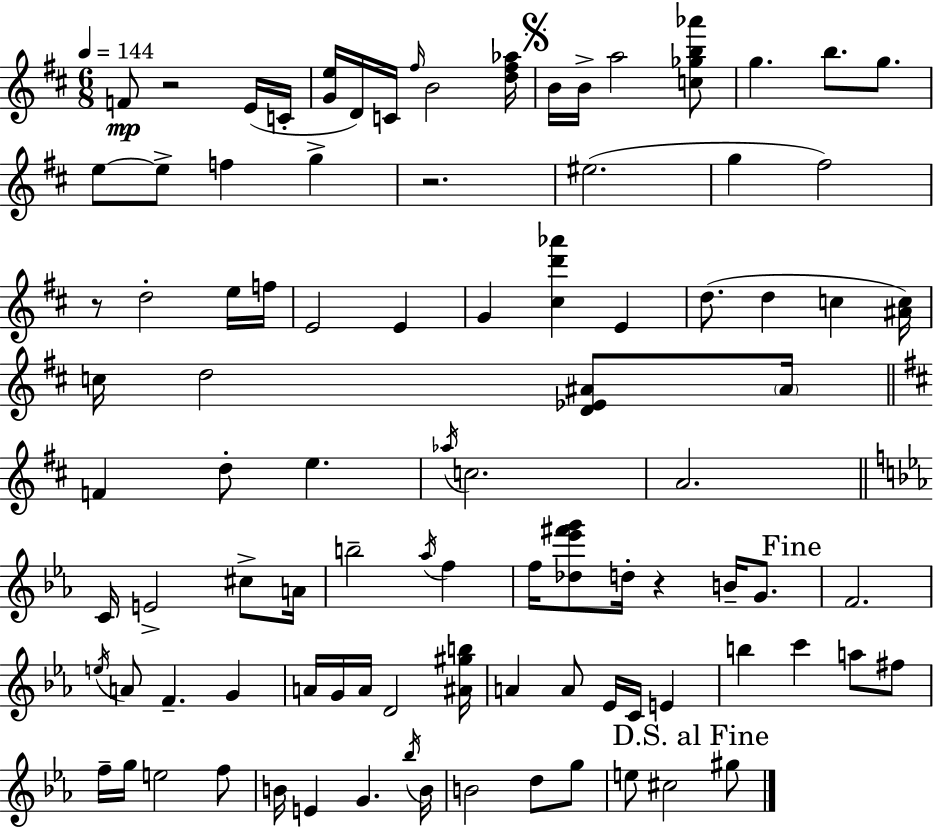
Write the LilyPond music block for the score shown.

{
  \clef treble
  \numericTimeSignature
  \time 6/8
  \key d \major
  \tempo 4 = 144
  f'8\mp r2 e'16( c'16-. | <g' e''>16 d'16) c'16 \grace { fis''16 } b'2 <d'' fis'' aes''>16 | \mark \markup { \musicglyph "scripts.segno" } b'16 b'16-> a''2 <c'' ges'' b'' aes'''>8 | g''4. b''8. g''8. | \break e''8~ e''8-> f''4 g''4-> | r2. | eis''2.( | g''4 fis''2) | \break r8 d''2-. e''16 f''16 | e'2 e'4 | g'4 <cis'' d''' aes'''>4 e'4 | d''8.( d''4 c''4 <ais' c''>16) | \break c''16 d''2 <d' ees' ais'>8 \parenthesize ais'16 | \bar "||" \break \key d \major f'4 d''8-. e''4. | \acciaccatura { aes''16 } c''2. | a'2. | \bar "||" \break \key c \minor c'16 e'2-> cis''8-> a'16 | b''2-- \acciaccatura { aes''16 } f''4 | f''16 <des'' ees''' fis''' g'''>8 d''16-. r4 b'16-- g'8. | \once \override Score.RehearsalMark.break-visibility = #begin-of-line-invisible \once \override Score.RehearsalMark.self-alignment-X = #RIGHT \mark "Fine" f'2. | \break \acciaccatura { e''16 } a'8 f'4.-- g'4 | a'16 g'16 a'16 d'2 <ais' gis'' b''>16 | a'4 a'8 ees'16 c'16 e'4 | b''4 c'''4 a''8 fis''8 | \break f''16-- g''16 e''2 f''8 | b'16 e'4 g'4. \acciaccatura { bes''16 } b'16 | b'2 d''8 g''8 | e''8 cis''2 gis''8 | \break \once \override Score.RehearsalMark.break-visibility = #begin-of-line-invisible \once \override Score.RehearsalMark.self-alignment-X = #RIGHT \mark "D.S. al Fine" \bar "|."
}